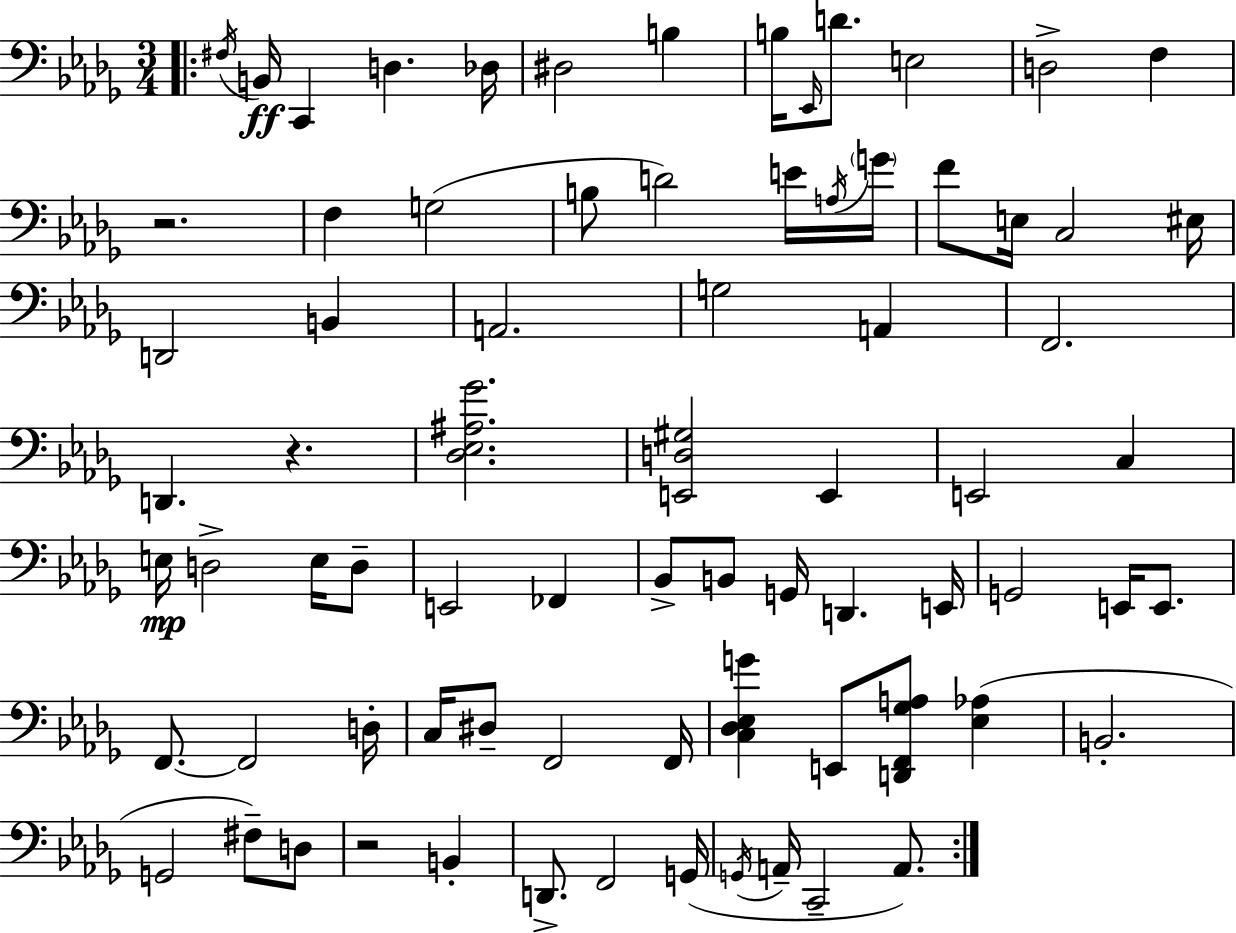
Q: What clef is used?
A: bass